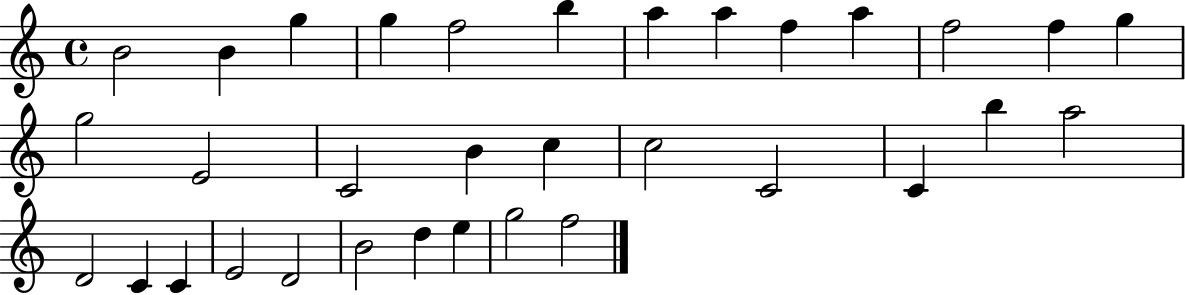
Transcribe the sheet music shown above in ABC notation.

X:1
T:
M:C
L:1/8
K:C
B4 B2 g2 | g2 f4 b2 | a2 a2 f2 a2 | f4 f2 g2 |
g4 E4 | C4 B2 c2 | c4 C4 | C2 b2 a4 |
D4 C2 C2 | E4 D4 | B4 d2 e2 | g4 f4 |]